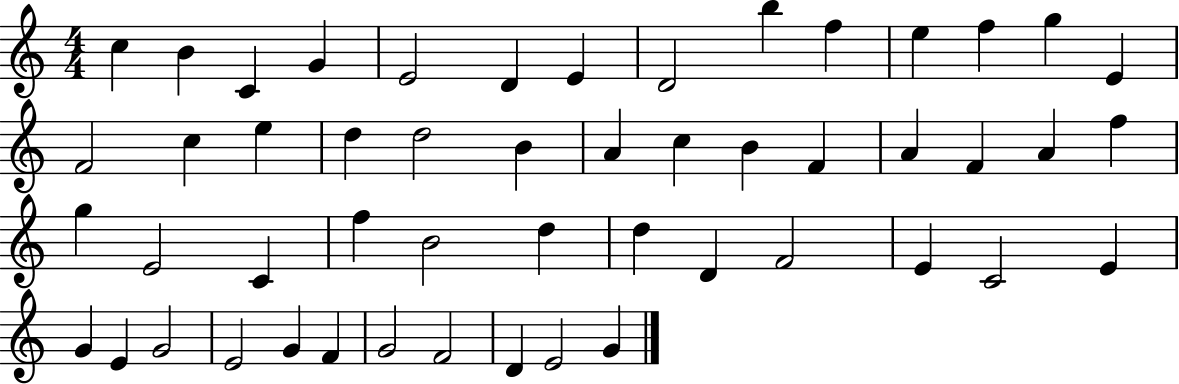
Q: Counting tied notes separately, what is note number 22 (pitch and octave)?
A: C5